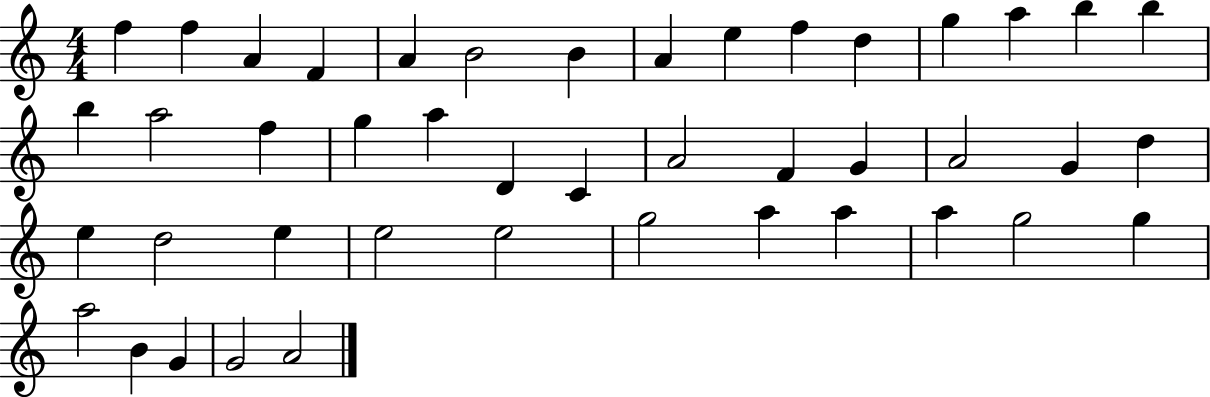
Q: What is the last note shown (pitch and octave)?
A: A4